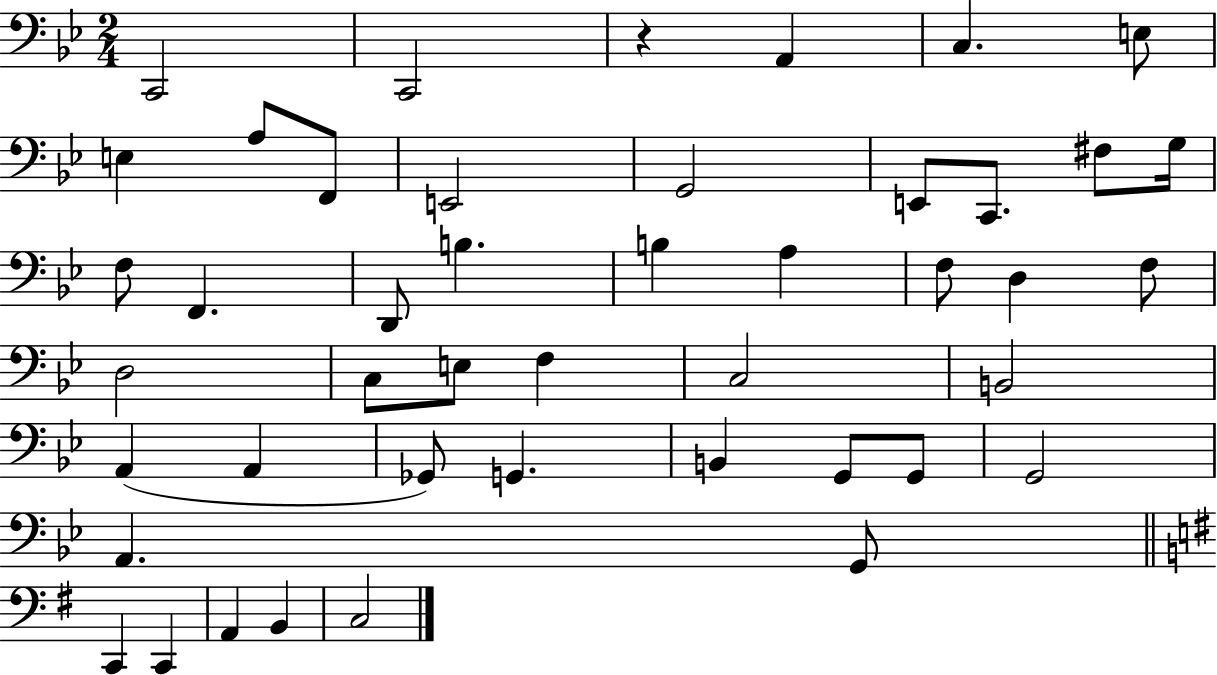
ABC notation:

X:1
T:
M:2/4
L:1/8
K:Bb clef=bass
C,,4 | C,,4 | z2 A,,2 | C,3 =E, |
=E,2 A, F,, | =E,,4 | G,,4 | =E,, C,,3/2 ^F, G,/2 |
F, F,,3 | D,, =B,3 | =B,2 A,2 | F, D,2 F, |
D,4 | C, =E, F,2 | C,4 | =B,,4 |
(A,,2 A,,2 | _G,,) =G,,3 | =B,,2 G,, G,, | G,,4 |
A,,3 G,, ||
K:G clef=bass
C,,2 C,,2 | A,,2 B,,2 | C,4 |]